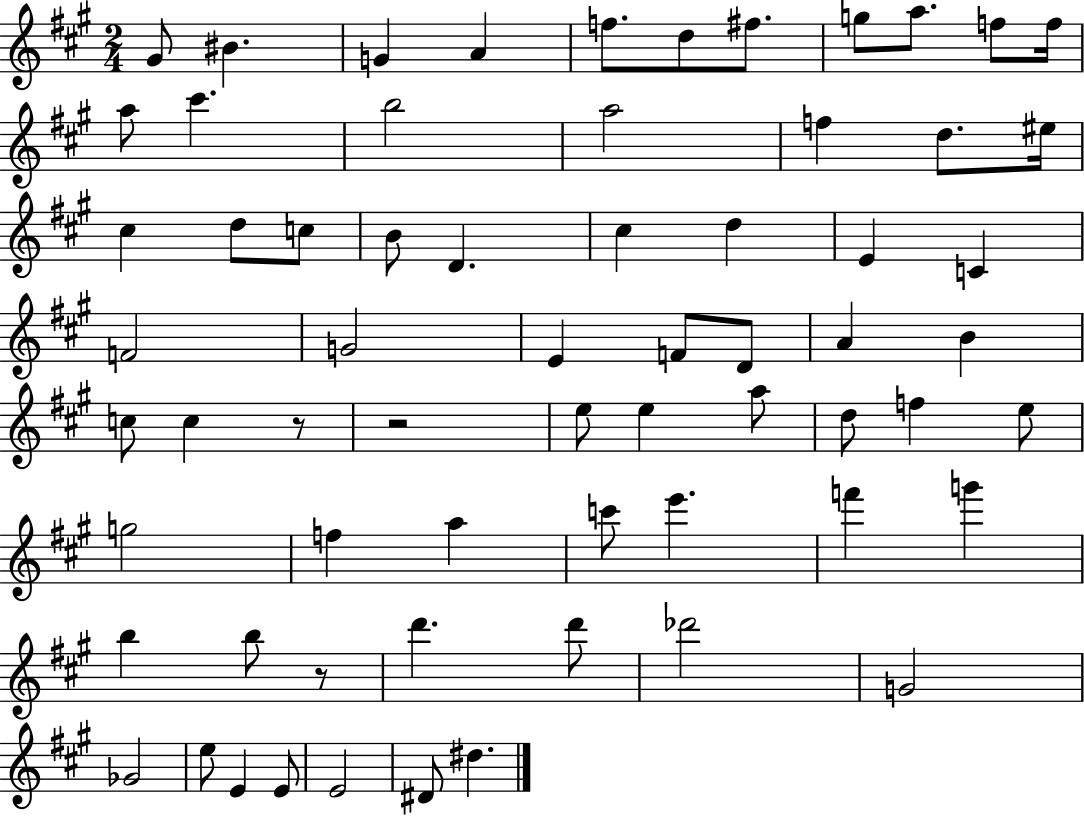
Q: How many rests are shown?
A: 3